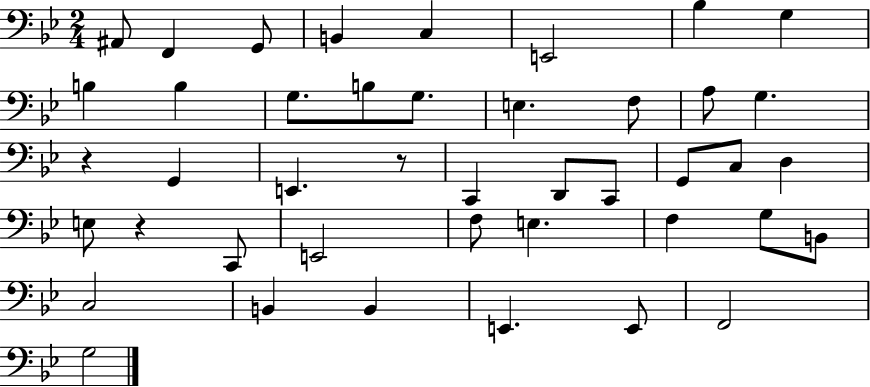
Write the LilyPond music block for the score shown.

{
  \clef bass
  \numericTimeSignature
  \time 2/4
  \key bes \major
  ais,8 f,4 g,8 | b,4 c4 | e,2 | bes4 g4 | \break b4 b4 | g8. b8 g8. | e4. f8 | a8 g4. | \break r4 g,4 | e,4. r8 | c,4 d,8 c,8 | g,8 c8 d4 | \break e8 r4 c,8 | e,2 | f8 e4. | f4 g8 b,8 | \break c2 | b,4 b,4 | e,4. e,8 | f,2 | \break g2 | \bar "|."
}